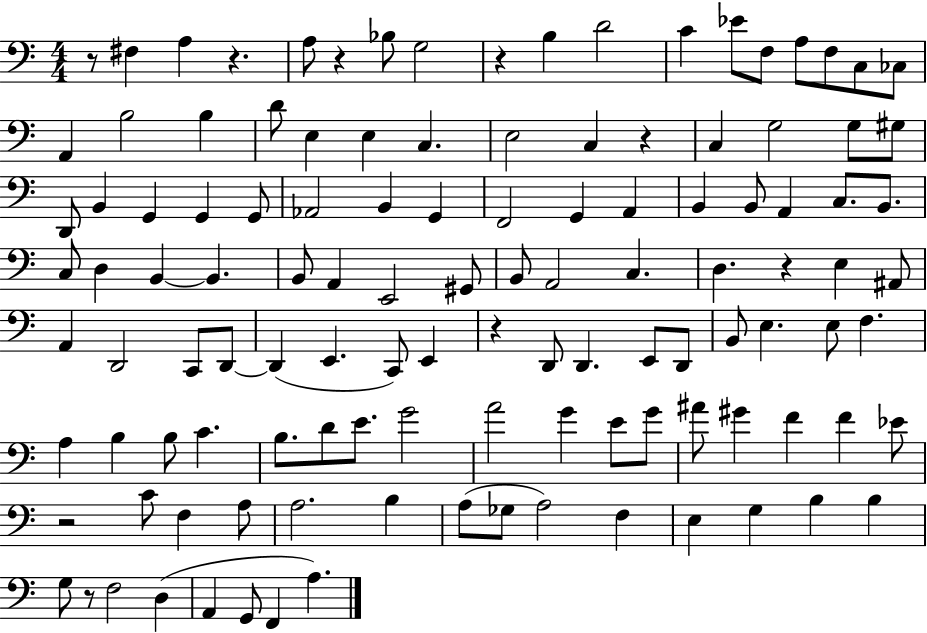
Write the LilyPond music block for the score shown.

{
  \clef bass
  \numericTimeSignature
  \time 4/4
  \key c \major
  r8 fis4 a4 r4. | a8 r4 bes8 g2 | r4 b4 d'2 | c'4 ees'8 f8 a8 f8 c8 ces8 | \break a,4 b2 b4 | d'8 e4 e4 c4. | e2 c4 r4 | c4 g2 g8 gis8 | \break d,8 b,4 g,4 g,4 g,8 | aes,2 b,4 g,4 | f,2 g,4 a,4 | b,4 b,8 a,4 c8. b,8. | \break c8 d4 b,4~ b,4. | b,8 a,4 e,2 gis,8 | b,8 a,2 c4. | d4. r4 e4 ais,8 | \break a,4 d,2 c,8 d,8~ | d,4( e,4. c,8) e,4 | r4 d,8 d,4. e,8 d,8 | b,8 e4. e8 f4. | \break a4 b4 b8 c'4. | b8. d'8 e'8. g'2 | a'2 g'4 e'8 g'8 | ais'8 gis'4 f'4 f'4 ees'8 | \break r2 c'8 f4 a8 | a2. b4 | a8( ges8 a2) f4 | e4 g4 b4 b4 | \break g8 r8 f2 d4( | a,4 g,8 f,4 a4.) | \bar "|."
}